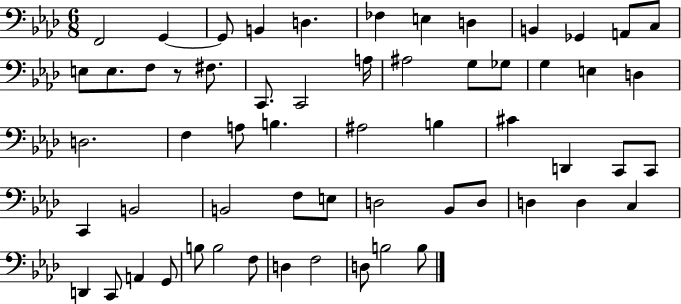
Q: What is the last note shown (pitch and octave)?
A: B3